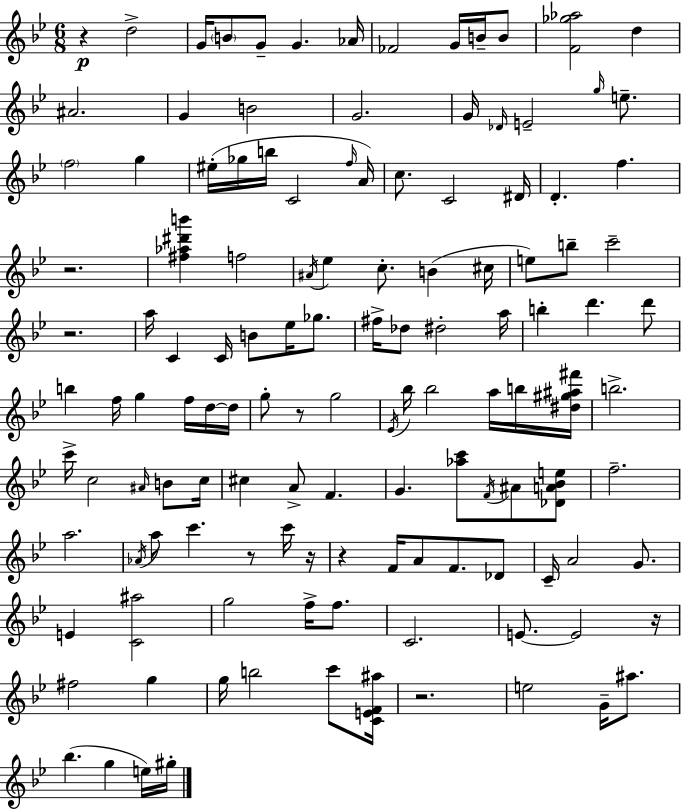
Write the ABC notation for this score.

X:1
T:
M:6/8
L:1/8
K:Gm
!p!z2 !accent!d4 | G/2 =B !tenuto!G G3 _A/2 | _F4 G/2 !tenuto!=B/2 =B | [F_g_a]4 d2 |
^A6 | G2 =B4 | G6 | G/2 {_D/2} !tenuto!=E4 {g/2} !tenuto!=e3/2 |
f4 g2 | (.^e/2 _g/2 =b/2 C4 {f/2} A/2) | c3/2 C4 ^D/2 | .D3 f3 |
z6 | [^f_a^d'=b']2 =f4 | {/^A/2} e2 .c3/2 (=B2 ^c/2 | =e) !tenuto!=b !tenuto!c'4 |
z6 | a/2 C2 C/2 =B e/2 _g3/2 | !accent!^f/2 _d .^d4 a/2 | .=b2 d'3 d' |
=b2 f/2 g2 f/2 d/2- d/2 | .g z g4 | {/E/2} b/2 b4 a/2 =b/2 [^d^g^a^f']/2 | !accent!=b6 |
!accent!c'/2 c4 {^A/2} =B c/2 | ^c2 !accent!A F3 | G3 [_ac'] {/F/2} ^A [_D=AB=e] | !tenuto!f6 |
a6 | {/_A/2} =a c'3 z c'/2 z/2 | z2 F/2 A F3/2 _D | !tenuto!C/2 A4 G3/2 |
=E2 [C^a]4 | g4 !accent!f/2 f3/2 | C6 | =E3/2- =E4 z/2 |
^f4 g2 | g/2 =b4 c' [C=EF^a]/2 | z6 | =e4 !tenuto!G/2 ^a3/2 |
(b3 g2 =e/2) .^g/2 |]